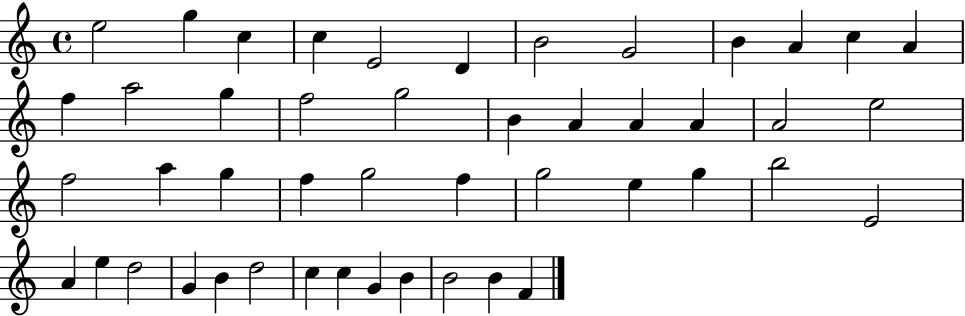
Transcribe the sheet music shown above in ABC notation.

X:1
T:
M:C
L:1/8
K:C
e4 g2 c2 | c2 E4 D2 | B4 G4 | B2 A2 c2 A2 |
f2 a4 g2 | f4 g4 | B2 A2 A2 A2 | A4 e4 |
f4 a2 g2 | f2 g4 f2 | g4 e2 g2 | b4 E4 |
A2 e2 d4 | G2 B2 d4 | c2 c2 G2 B2 | B4 B2 F2 |]